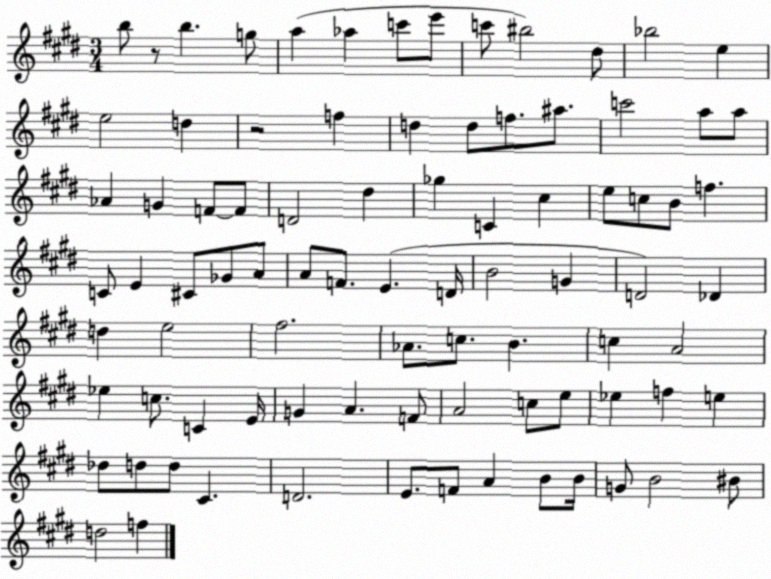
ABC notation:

X:1
T:
M:3/4
L:1/8
K:E
b z b3 =g | (a2 _a2 =c' e' | =c' ^b4) d | _b4 e2 |
e4 =d2 | z4 =f2 | =d2 =d =f3/2 ^a3/2 | =c'4 a a |
_A2 =G2 =F- =F | =D4 ^d2 | _g2 =C2 ^c2 | e =c B =f3 |
=C E2 ^C _G A | A =F3/2 (E3 =D/2 | B4 =G2 | =D4) _D2 |
=d2 e4 | f6 | _A3/2 =c3/2 B3 | =c2 A4 |
_e2 =c3/2 =C2 =E/2 | =G2 A3 =F | A4 =c e | _e2 =f2 =e2 |
_d =d =d C3 | =D6 | E3/2 =F A2 B B/2 | =G B4 ^B |
=d4 =f2 |]